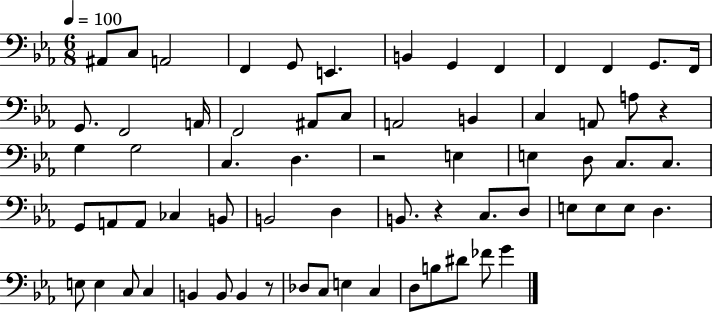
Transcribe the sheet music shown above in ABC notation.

X:1
T:
M:6/8
L:1/8
Q:1/4=100
K:Eb clef=bass
^A,, C, =A,,4 | F,,2 G,, =E,,3 | =B,,2 G,,2 F,,2 | F,,2 F,,2 G,,3/2 F,,/2 |
G,,3/2 F,,4 =A,,/2 | F,,4 ^A,, C, | =A,,4 =B,,2 | C,2 =A,, =A, z2 |
G,2 G,4 | C,3 D,3 | z4 =E,2 | =E,2 D, C,3/2 C,3/2 |
G,, =A,, =A,, _C,2 =B,, | =B,,4 D,2 | =B,,3/2 z2 C,3/2 D, | =E, =E, =E, D,3 |
=E, =E,2 C, C,2 | =B,,2 =B,, =B,,2 z | _D, C, =E,2 C,2 | D, =B, ^D _F G2 |]